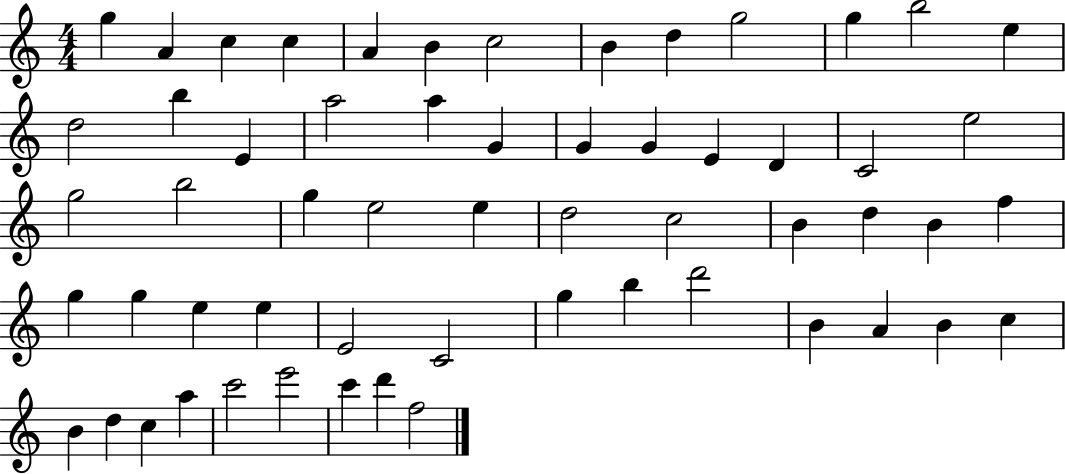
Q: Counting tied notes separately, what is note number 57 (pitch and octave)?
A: D6